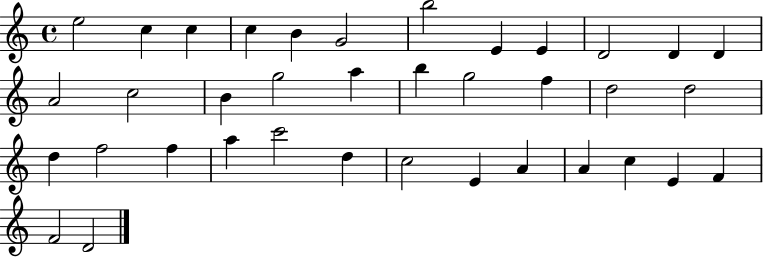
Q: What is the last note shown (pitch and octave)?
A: D4